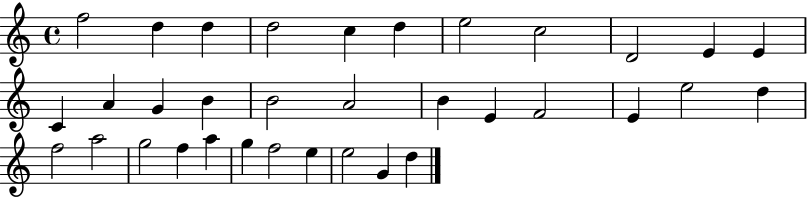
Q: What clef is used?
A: treble